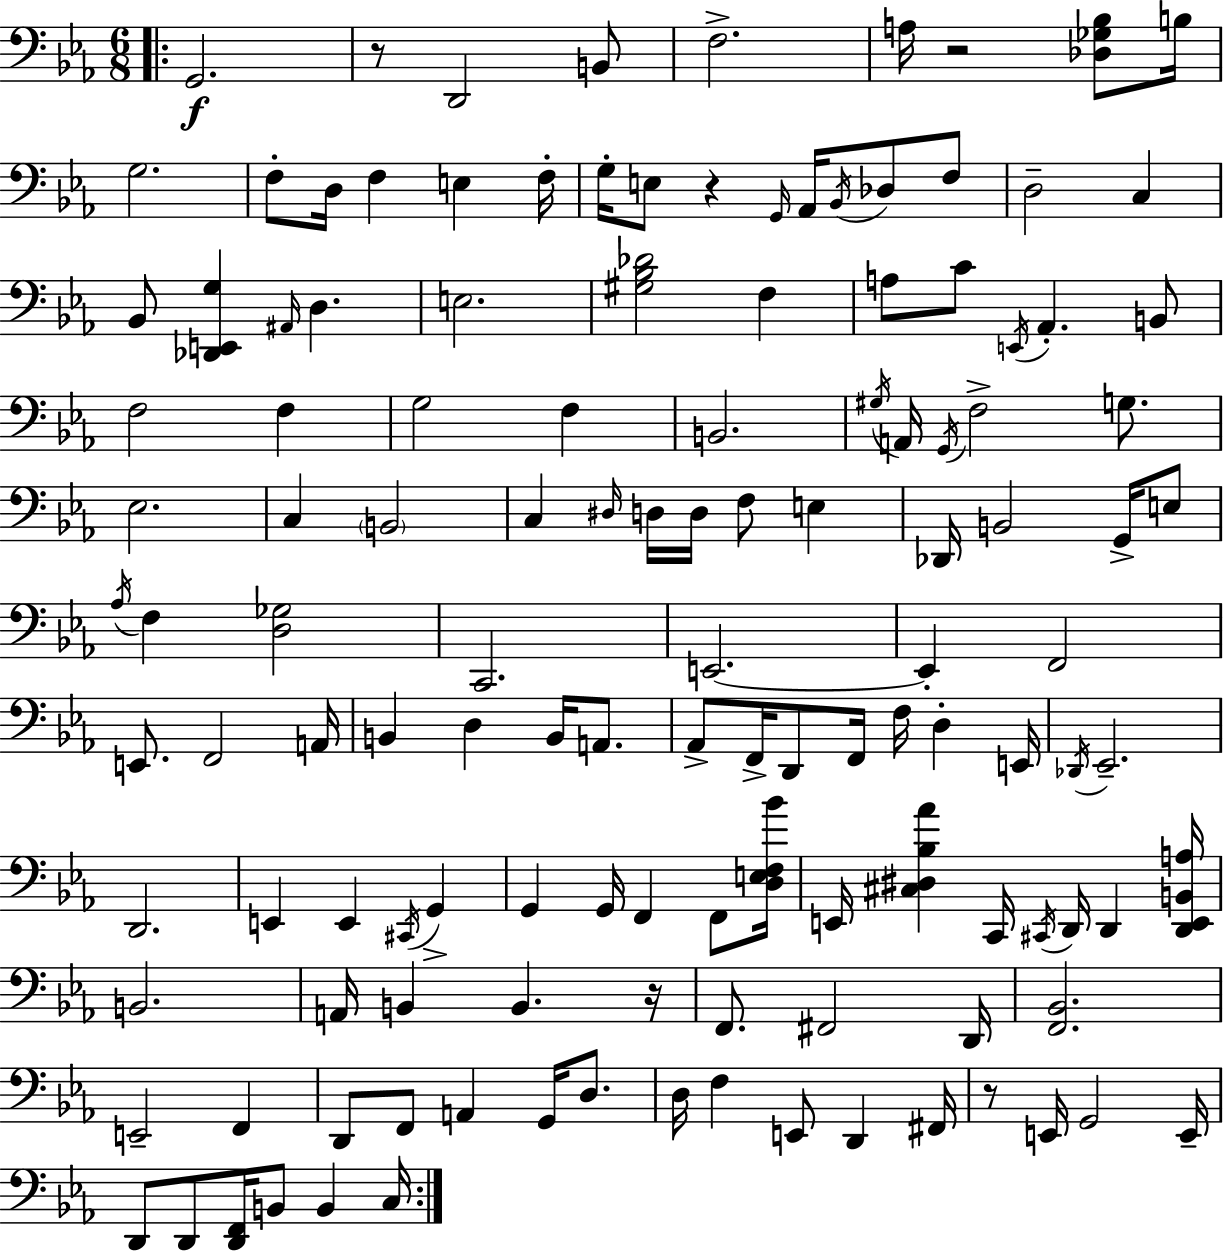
G2/h. R/e D2/h B2/e F3/h. A3/s R/h [Db3,Gb3,Bb3]/e B3/s G3/h. F3/e D3/s F3/q E3/q F3/s G3/s E3/e R/q {G2/s} Ab2/s {Bb2/s} Db3/e F3/e D3/h C3/q Bb2/e [Db2,E2,G3]/q {A#2/s} D3/q. E3/h. [G#3,Bb3,Db4]/h F3/q A3/e C4/e {E2/s} Ab2/q. B2/e F3/h F3/q G3/h F3/q B2/h. {G#3/s} A2/s {G2/s} F3/h G3/e. Eb3/h. C3/q B2/h C3/q {D#3/s} D3/s D3/s F3/e E3/q Db2/s B2/h G2/s E3/e {Ab3/s} F3/q [D3,Gb3]/h C2/h. E2/h. E2/q F2/h E2/e. F2/h A2/s B2/q D3/q B2/s A2/e. Ab2/e F2/s D2/e F2/s F3/s D3/q E2/s {Db2/s} Eb2/h. D2/h. E2/q E2/q {C#2/s} G2/q G2/q G2/s F2/q F2/e [D3,E3,F3,Bb4]/s E2/s [C#3,D#3,Bb3,Ab4]/q C2/s {C#2/s} D2/s D2/q [D2,E2,B2,A3]/s B2/h. A2/s B2/q B2/q. R/s F2/e. F#2/h D2/s [F2,Bb2]/h. E2/h F2/q D2/e F2/e A2/q G2/s D3/e. D3/s F3/q E2/e D2/q F#2/s R/e E2/s G2/h E2/s D2/e D2/e [D2,F2]/s B2/e B2/q C3/s